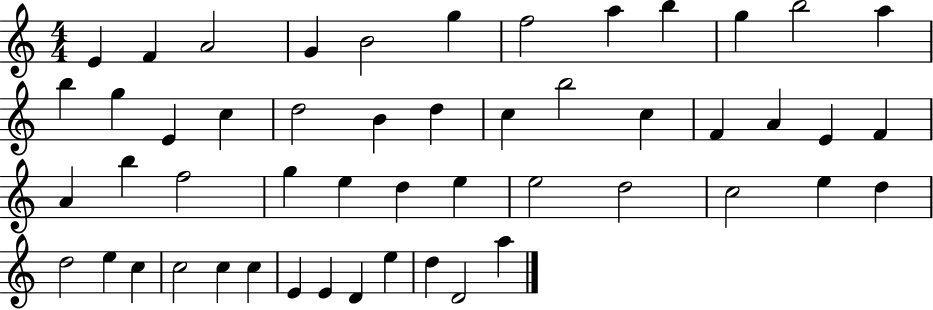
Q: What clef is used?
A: treble